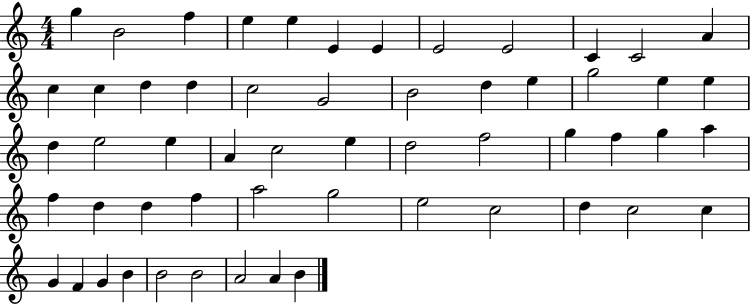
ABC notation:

X:1
T:
M:4/4
L:1/8
K:C
g2 B4 f2 | e2 e2 E2 E2 | E4 E4 | C2 C4 A2 |
c2 c2 d2 d2 | c4 G4 | B4 d2 e2 | g4 e2 e2 |
d2 e4 e2 | A2 c4 e2 | d4 f4 | g2 f2 g2 a2 |
f2 d2 d2 f2 | a4 g4 | e4 c4 | d2 c4 c2 |
G2 F2 G2 B2 | B4 B4 | A4 A2 B2 |]